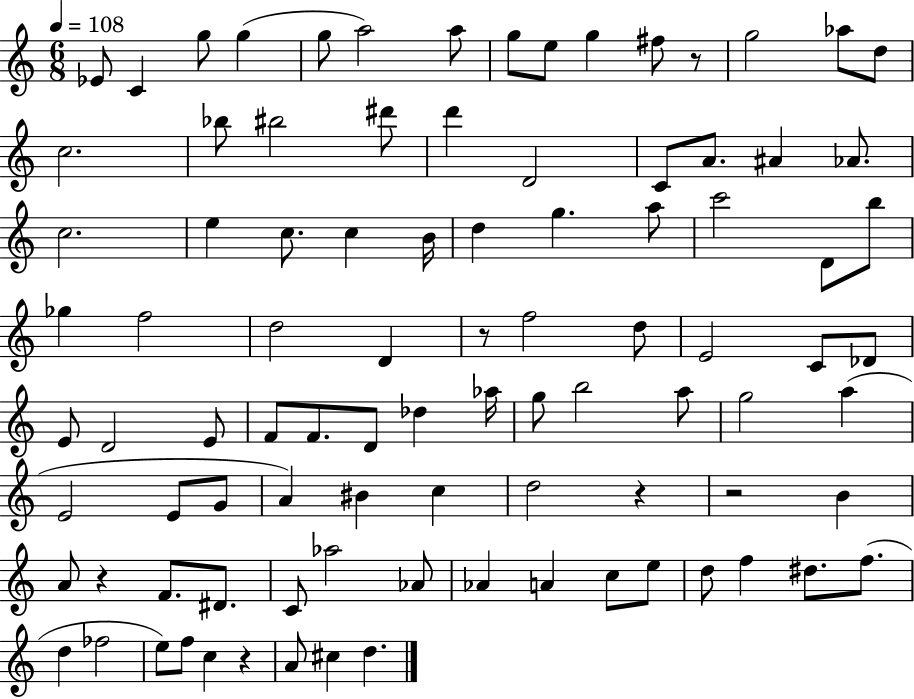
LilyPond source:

{
  \clef treble
  \numericTimeSignature
  \time 6/8
  \key c \major
  \tempo 4 = 108
  ees'8 c'4 g''8 g''4( | g''8 a''2) a''8 | g''8 e''8 g''4 fis''8 r8 | g''2 aes''8 d''8 | \break c''2. | bes''8 bis''2 dis'''8 | d'''4 d'2 | c'8 a'8. ais'4 aes'8. | \break c''2. | e''4 c''8. c''4 b'16 | d''4 g''4. a''8 | c'''2 d'8 b''8 | \break ges''4 f''2 | d''2 d'4 | r8 f''2 d''8 | e'2 c'8 des'8 | \break e'8 d'2 e'8 | f'8 f'8. d'8 des''4 aes''16 | g''8 b''2 a''8 | g''2 a''4( | \break e'2 e'8 g'8 | a'4) bis'4 c''4 | d''2 r4 | r2 b'4 | \break a'8 r4 f'8. dis'8. | c'8 aes''2 aes'8 | aes'4 a'4 c''8 e''8 | d''8 f''4 dis''8. f''8.( | \break d''4 fes''2 | e''8) f''8 c''4 r4 | a'8 cis''4 d''4. | \bar "|."
}